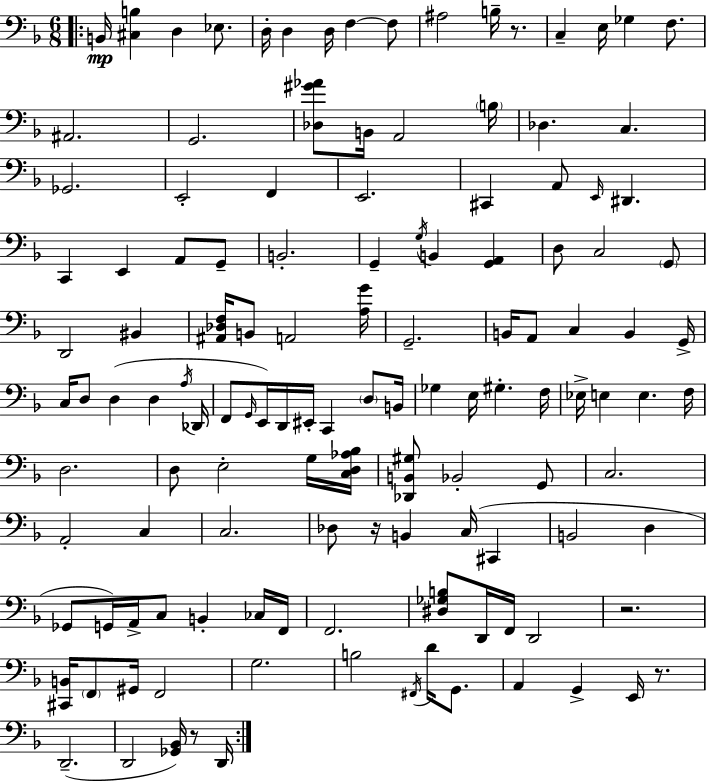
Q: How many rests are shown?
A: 5